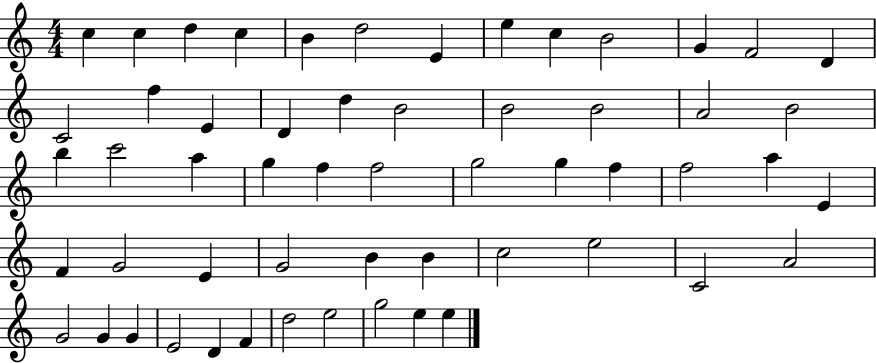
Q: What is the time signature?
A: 4/4